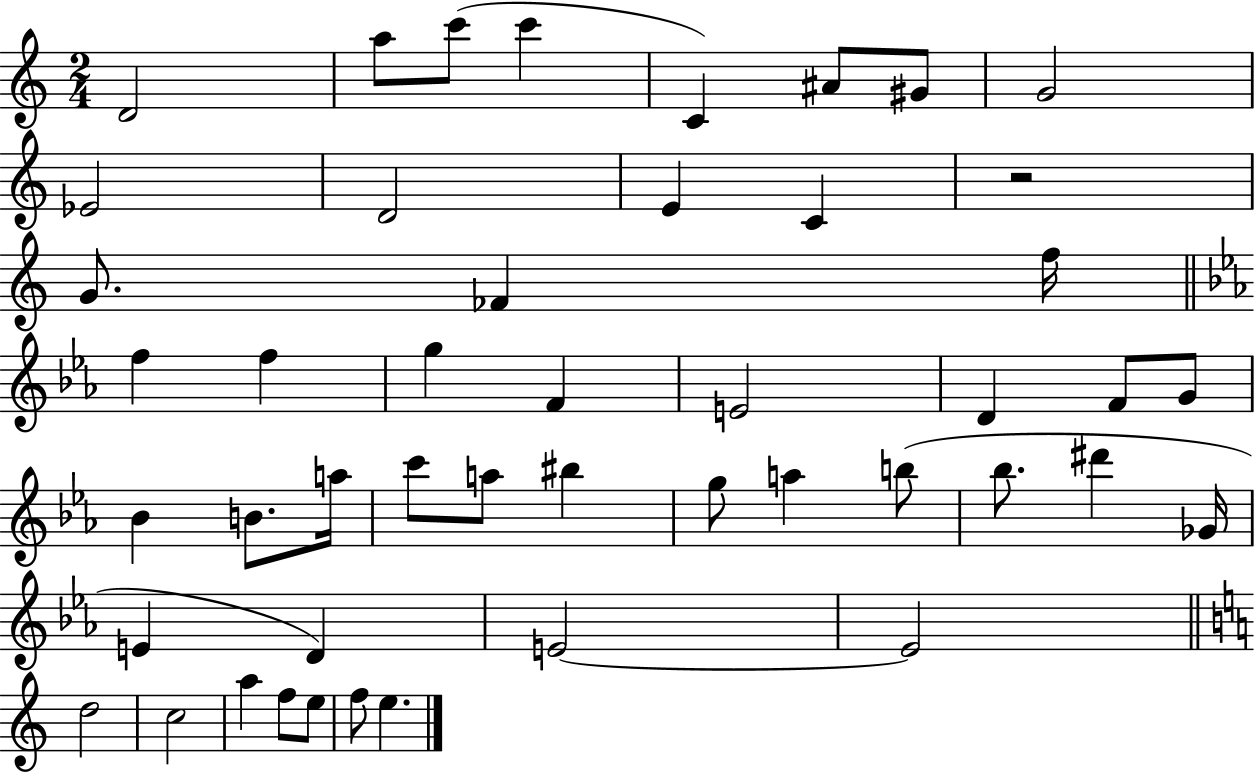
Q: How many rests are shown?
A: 1